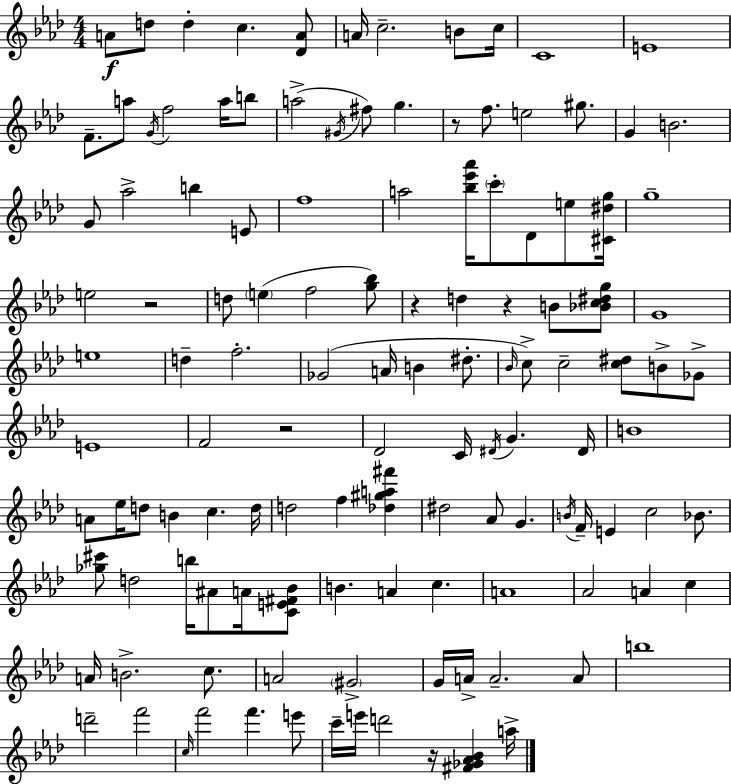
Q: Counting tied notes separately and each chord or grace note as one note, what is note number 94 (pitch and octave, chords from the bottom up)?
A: C5